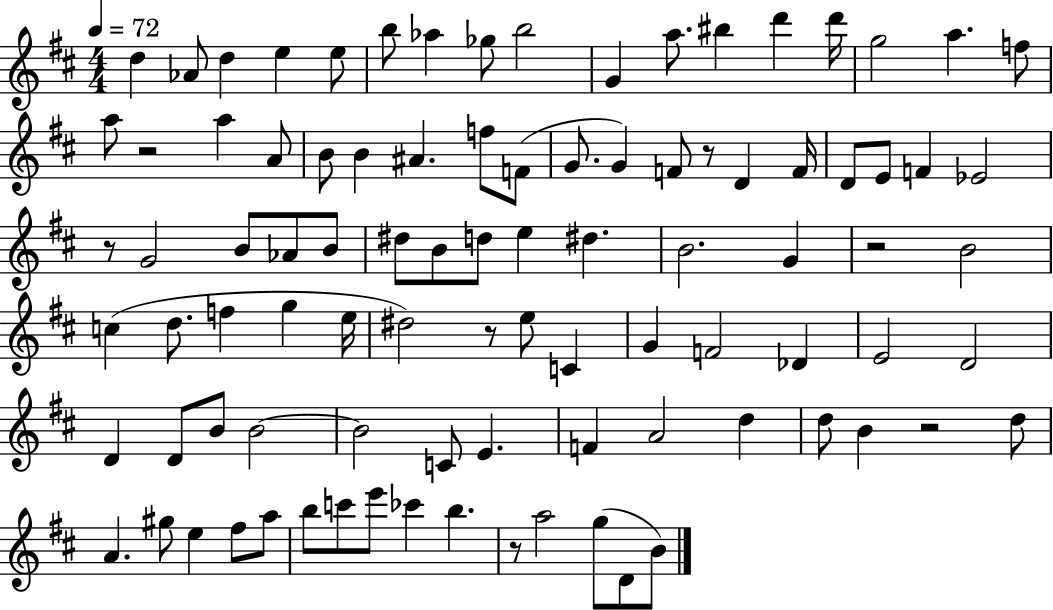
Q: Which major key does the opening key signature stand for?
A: D major